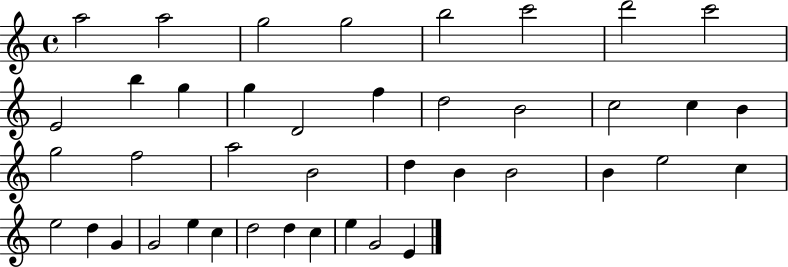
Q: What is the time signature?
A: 4/4